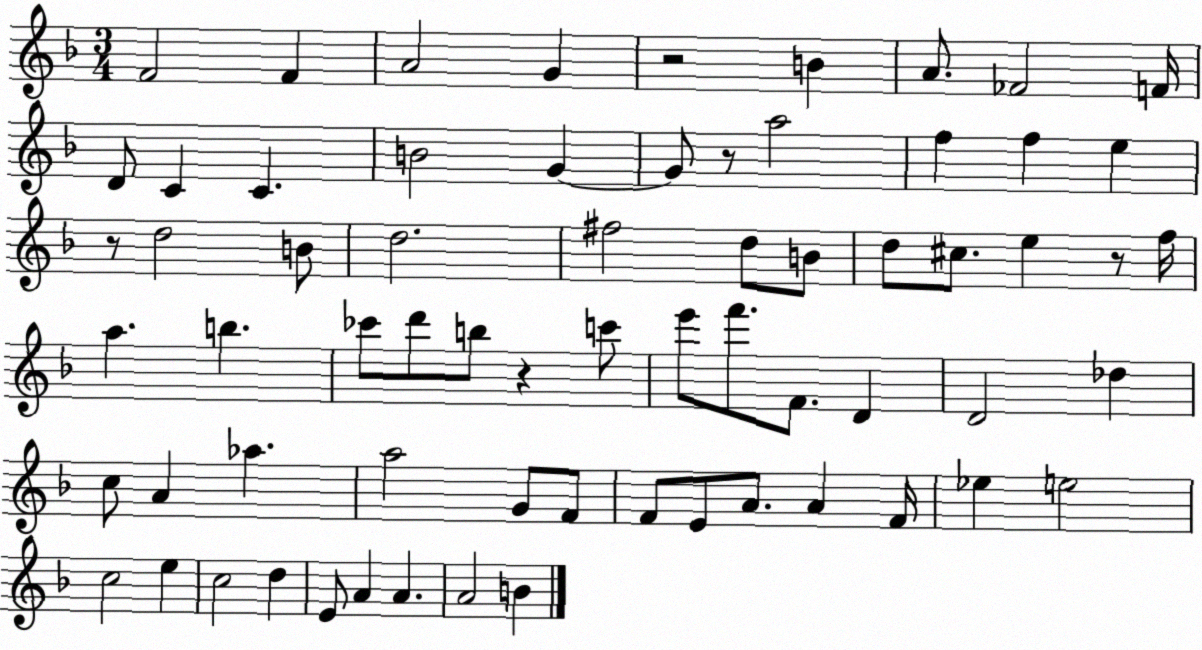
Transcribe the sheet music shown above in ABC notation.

X:1
T:
M:3/4
L:1/8
K:F
F4 F2 | A4 G2 | z4 =B2 | A3/2 _F4 =F/2 |
D C2 C3 | =B4 G2- | G z a4 | f2 f2 e2 |
z d4 =B | d6 | ^f4 d =B | d ^c3/2 e2 z f/2 |
a3 =b3 | _c' d' =b z2 =c' | e' f'3/2 F3/2 D2 | D4 _d2 |
c A2 _a3 | a4 G F | F E A3/2 A2 F/2 | _e2 =e4 |
c4 e2 | c4 d2 | E A2 A3 | A4 =B2 |]